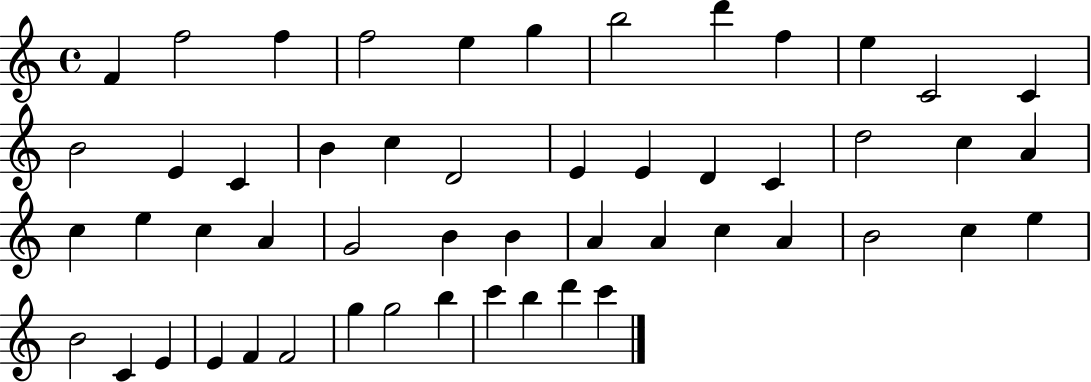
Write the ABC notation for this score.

X:1
T:
M:C
L:1/8
K:C
F2 f4 f2 | f4 e2 g2 | b4 d'2 f2 | e2 C4 C2 |
B4 E2 C2 | B2 c2 D4 | E2 E2 D2 C2 | d4 c2 A2 |
c2 e2 c2 A2 | G4 B2 B2 | A2 A2 c2 A2 | B4 c2 e2 |
B4 C2 E2 | E2 F2 F4 | g2 g4 b2 | c'2 b2 d'2 c'2 |]